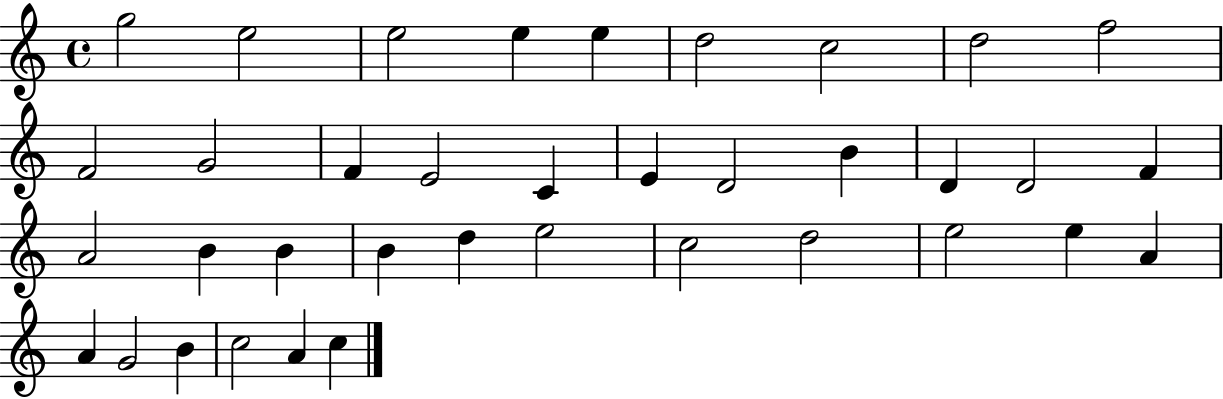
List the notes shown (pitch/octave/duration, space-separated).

G5/h E5/h E5/h E5/q E5/q D5/h C5/h D5/h F5/h F4/h G4/h F4/q E4/h C4/q E4/q D4/h B4/q D4/q D4/h F4/q A4/h B4/q B4/q B4/q D5/q E5/h C5/h D5/h E5/h E5/q A4/q A4/q G4/h B4/q C5/h A4/q C5/q